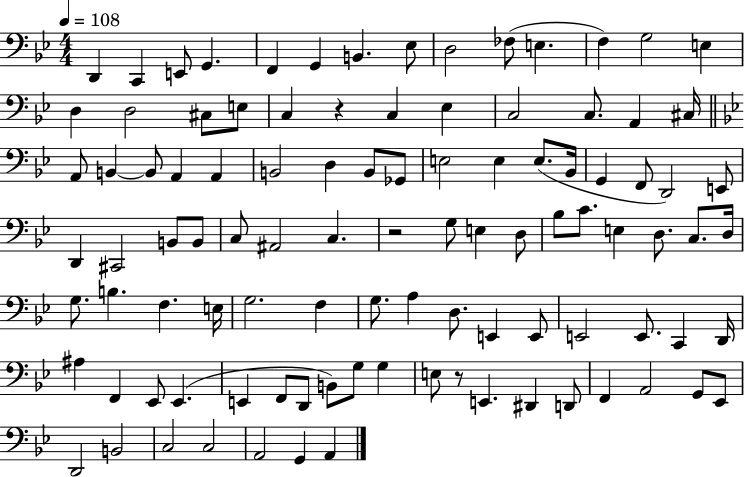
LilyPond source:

{
  \clef bass
  \numericTimeSignature
  \time 4/4
  \key bes \major
  \tempo 4 = 108
  d,4 c,4 e,8 g,4. | f,4 g,4 b,4. ees8 | d2 fes8( e4. | f4) g2 e4 | \break d4 d2 cis8 e8 | c4 r4 c4 ees4 | c2 c8. a,4 cis16 | \bar "||" \break \key bes \major a,8 b,4~ b,8 a,4 a,4 | b,2 d4 b,8 ges,8 | e2 e4 e8.( bes,16 | g,4 f,8 d,2) e,8 | \break d,4 cis,2 b,8 b,8 | c8 ais,2 c4. | r2 g8 e4 d8 | bes8 c'8. e4 d8. c8. d16 | \break g8. b4. f4. e16 | g2. f4 | g8. a4 d8. e,4 e,8 | e,2 e,8. c,4 d,16 | \break ais4 f,4 ees,8 ees,4.( | e,4 f,8 d,8 b,8) g8 g4 | e8 r8 e,4. dis,4 d,8 | f,4 a,2 g,8 ees,8 | \break d,2 b,2 | c2 c2 | a,2 g,4 a,4 | \bar "|."
}